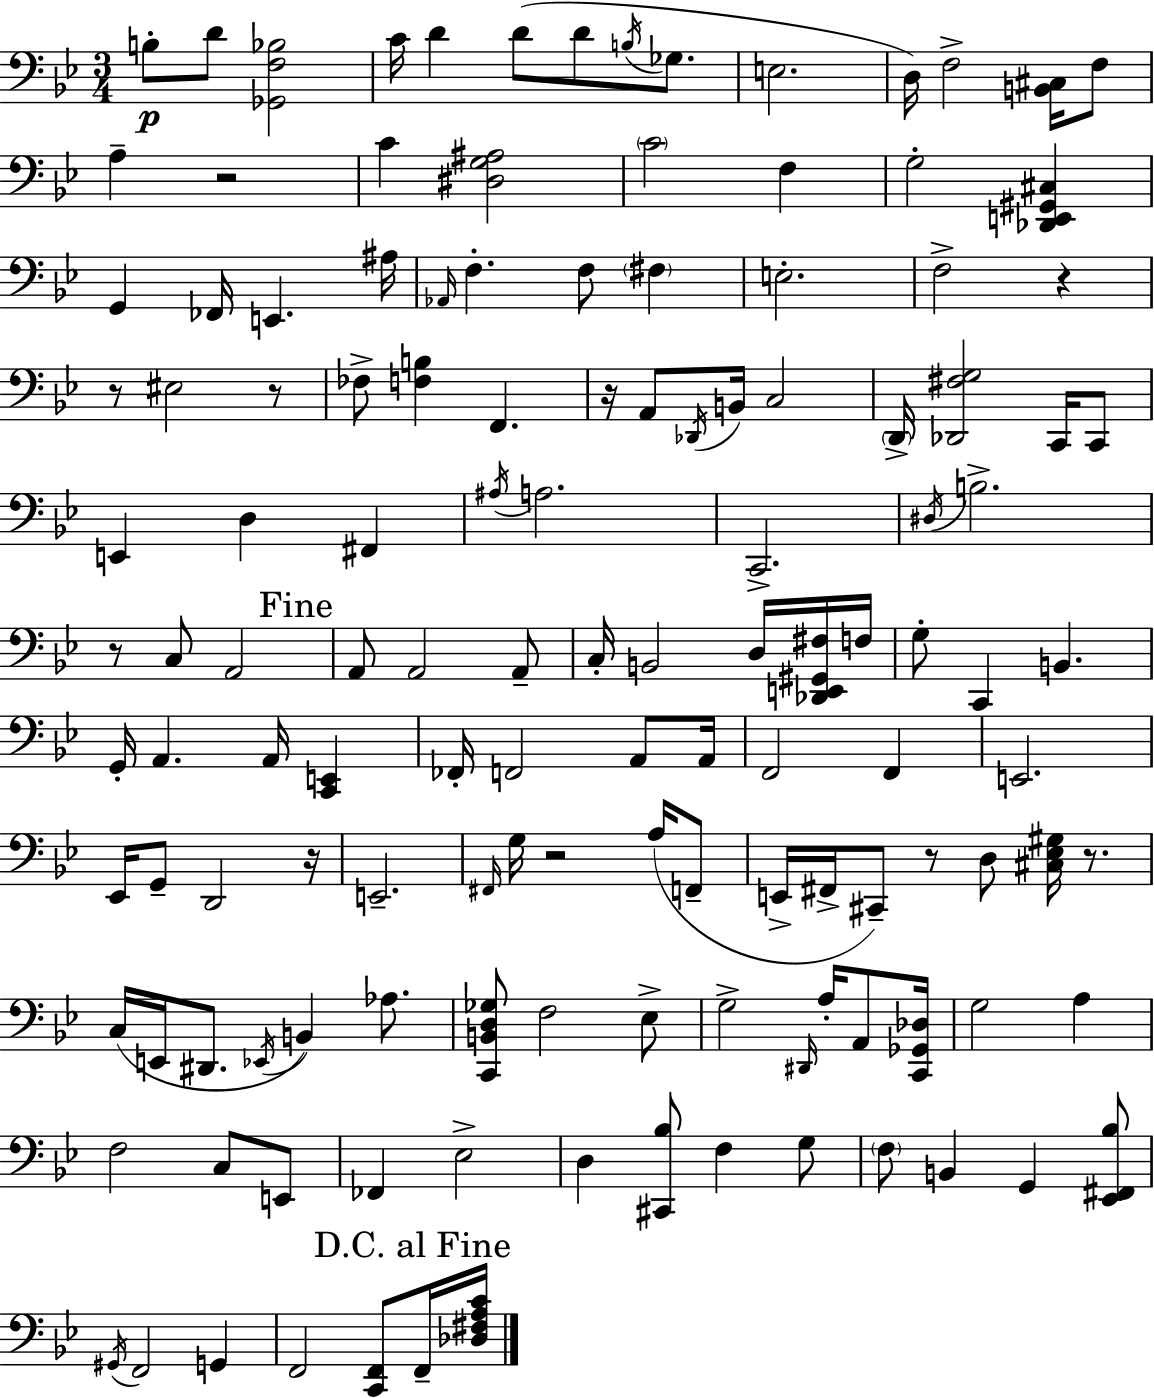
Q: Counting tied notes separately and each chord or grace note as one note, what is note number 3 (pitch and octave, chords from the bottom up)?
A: [Gb2,F3,Bb3]